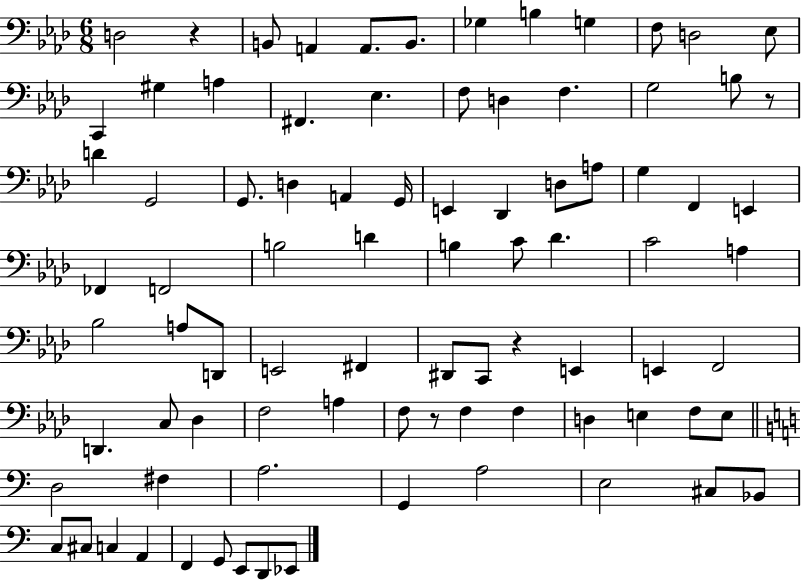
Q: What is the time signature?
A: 6/8